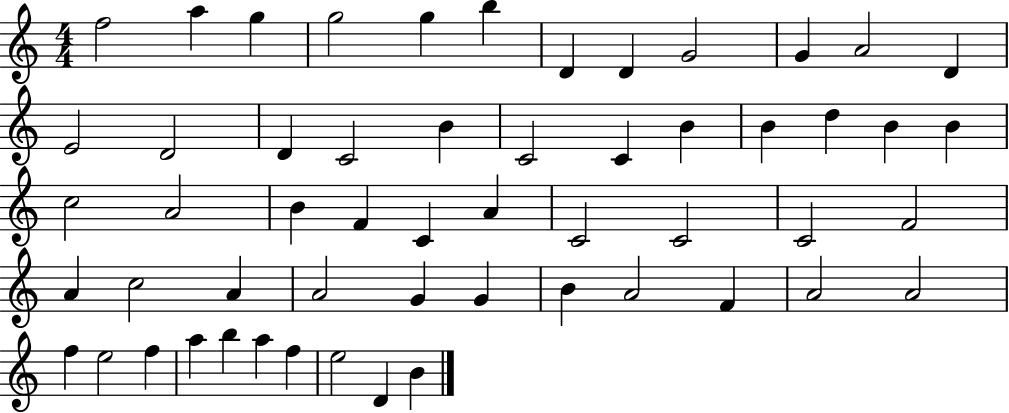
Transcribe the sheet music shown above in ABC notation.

X:1
T:
M:4/4
L:1/8
K:C
f4 a2 g2 | g4 g2 b2 | D2 D2 G4 | G2 A4 D2 |
E4 D4 | D2 C4 B2 | C4 C2 B2 | B2 d2 B2 B2 |
c4 A4 | B2 F2 C2 A2 | C4 C4 | C4 F4 |
A2 c4 A2 | A4 G2 G2 | B2 A4 F2 | A4 A4 |
f2 e4 f2 | a2 b2 a2 f2 | e4 D2 B2 |]